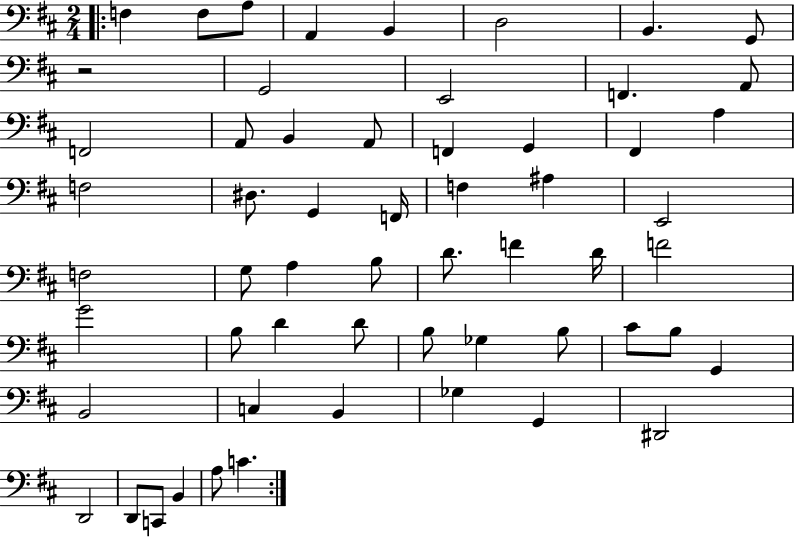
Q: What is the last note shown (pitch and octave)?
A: C4